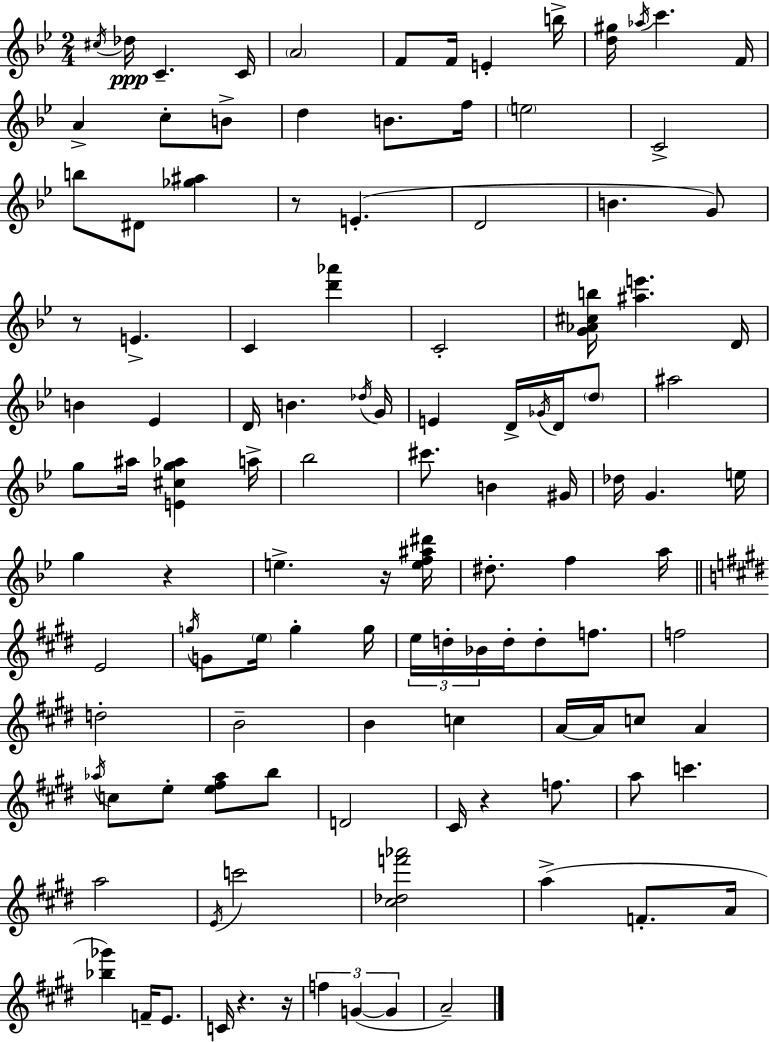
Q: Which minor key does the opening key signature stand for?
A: G minor